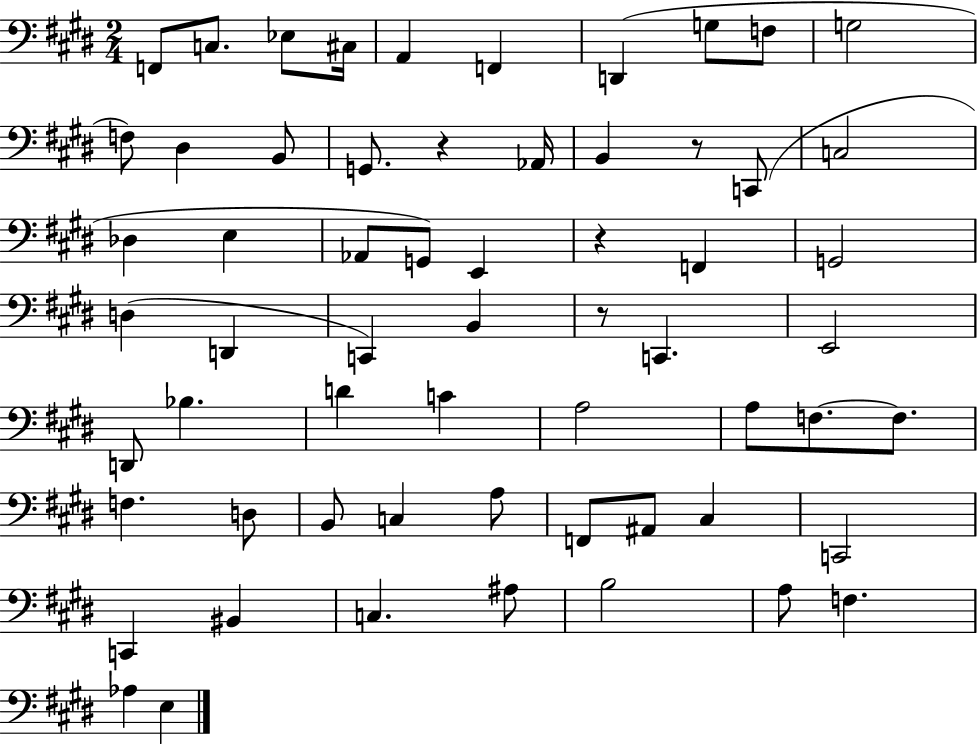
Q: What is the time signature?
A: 2/4